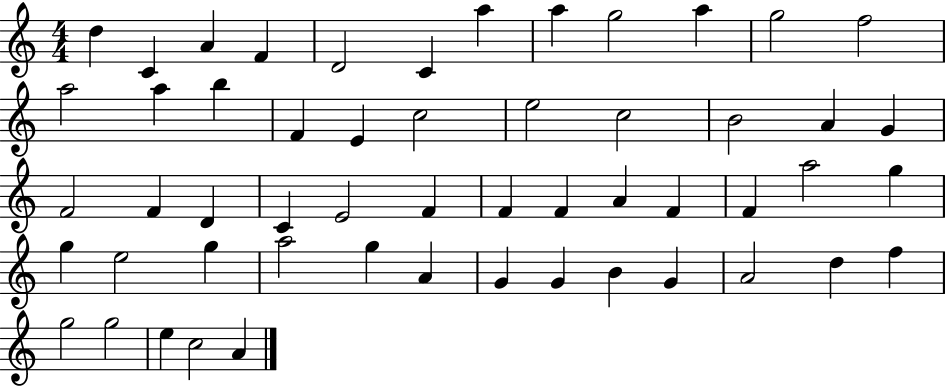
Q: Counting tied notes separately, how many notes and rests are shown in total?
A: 54